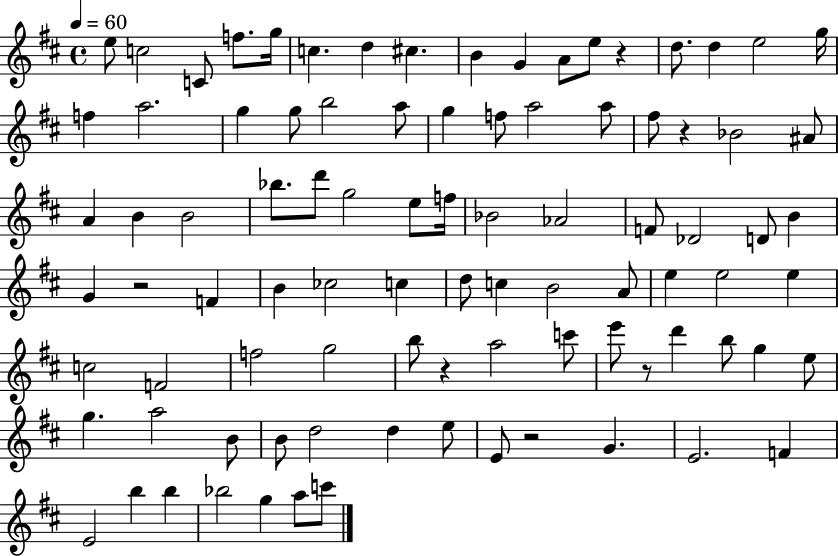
X:1
T:
M:C
L:1/8
Q:1/4=60
K:D
e =c4 =C =f3/2 g/2 | =c3 d2 ^c3 | B2 G2 A e z2 | d3/2 d2 e4 g/2 |
=f2 a6 | g2 g b4 a | g2 =f a4 a | f z2 _B4 ^A |
A2 B2 B4 | _b3/2 d' g4 e =f/2 | _B4 _A4 | =F _D4 =D B2 |
G2 z4 =F2 | B2 _c4 =c2 | d =c2 B4 A | e2 e4 e2 |
=c4 =F4 | =f4 g4 | b z2 a4 =c' | e' z d'2 b g2 e |
g3 a4 B | B d4 d2 e | E z4 G3 | E6 =F2 |
E4 b2 b2 | _b4 g2 a =c' |]